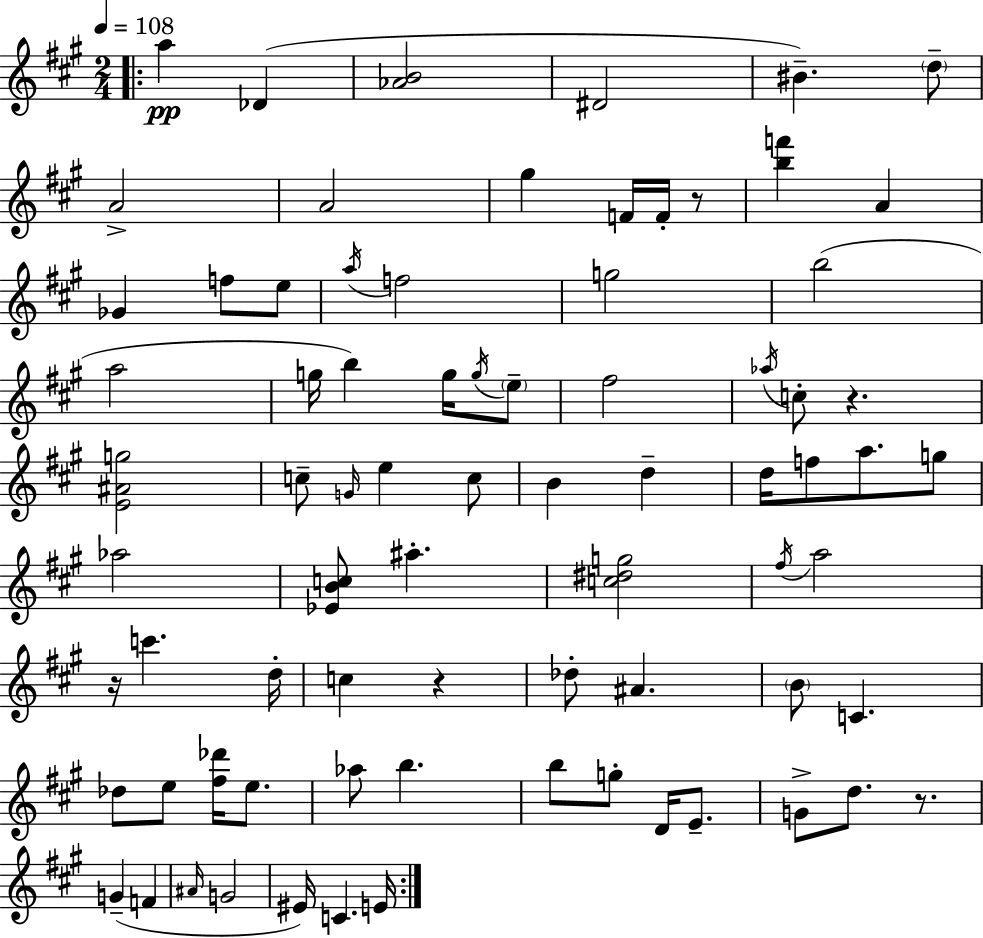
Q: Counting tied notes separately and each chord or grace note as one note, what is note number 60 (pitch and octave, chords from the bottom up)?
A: B5